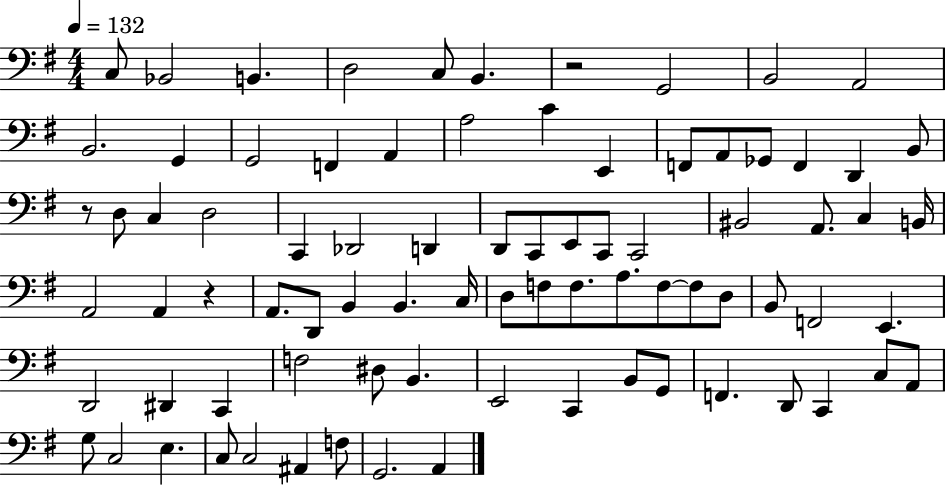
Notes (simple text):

C3/e Bb2/h B2/q. D3/h C3/e B2/q. R/h G2/h B2/h A2/h B2/h. G2/q G2/h F2/q A2/q A3/h C4/q E2/q F2/e A2/e Gb2/e F2/q D2/q B2/e R/e D3/e C3/q D3/h C2/q Db2/h D2/q D2/e C2/e E2/e C2/e C2/h B#2/h A2/e. C3/q B2/s A2/h A2/q R/q A2/e. D2/e B2/q B2/q. C3/s D3/e F3/e F3/e. A3/e. F3/e F3/e D3/e B2/e F2/h E2/q. D2/h D#2/q C2/q F3/h D#3/e B2/q. E2/h C2/q B2/e G2/e F2/q. D2/e C2/q C3/e A2/e G3/e C3/h E3/q. C3/e C3/h A#2/q F3/e G2/h. A2/q